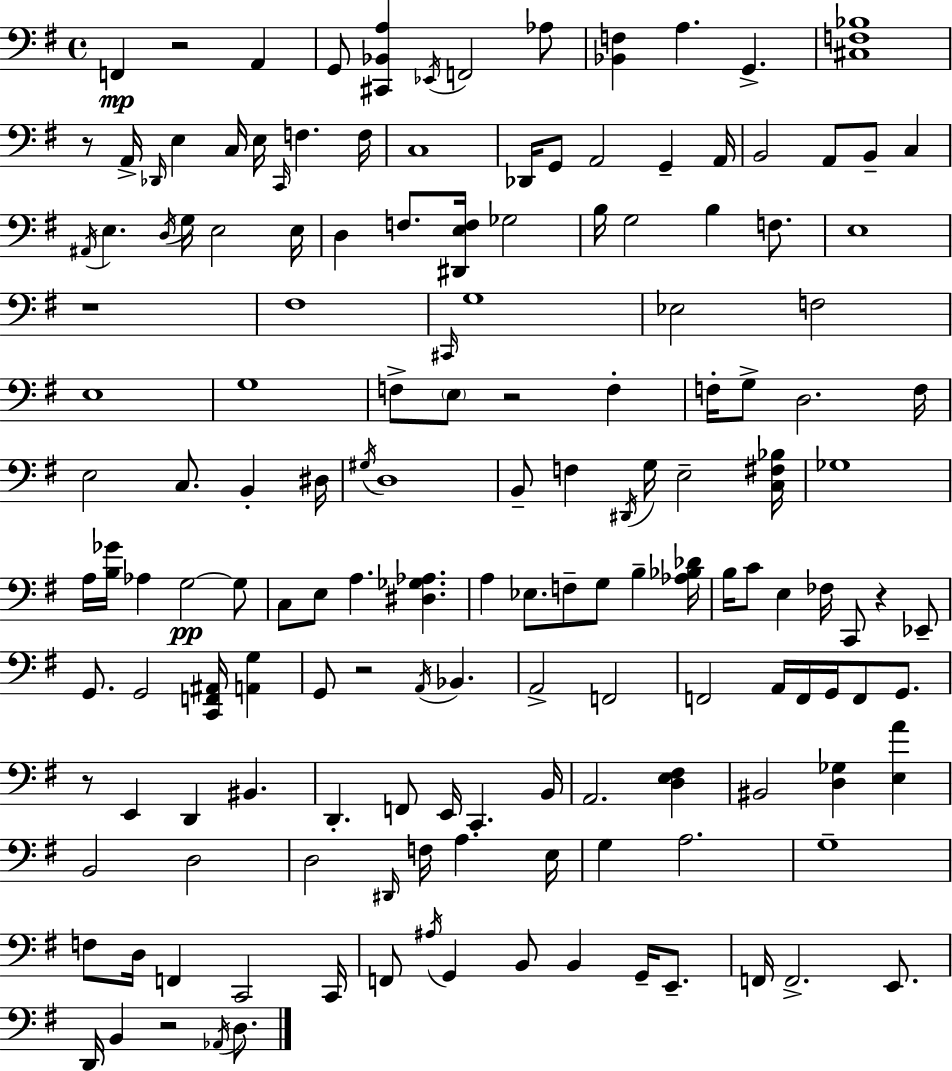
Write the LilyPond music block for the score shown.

{
  \clef bass
  \time 4/4
  \defaultTimeSignature
  \key g \major
  f,4\mp r2 a,4 | g,8 <cis, bes, a>4 \acciaccatura { ees,16 } f,2 aes8 | <bes, f>4 a4. g,4.-> | <cis f bes>1 | \break r8 a,16-> \grace { des,16 } e4 c16 e16 \grace { c,16 } f4. f16 | c1 | des,16 g,8 a,2 g,4-- a,16 | b,2 a,8 b,8-- c4 | \break \acciaccatura { ais,16 } e4. \acciaccatura { d16 } g16 e2 e16 | d4 f8. <dis, e f>16 ges2 | b16 g2 b4 f8. | e1 | \break r1 | fis1 | \grace { cis,16 } g1 | ees2 f2 | \break e1 | g1 | f8-> \parenthesize e8 r2 f4-. | f16-. g8-> d2. f16 | \break e2 c8. b,4-. dis16 | \acciaccatura { gis16 } d1 | b,8-- f4 \acciaccatura { dis,16 } g16 e2-- <c fis bes>16 | ges1 | \break a16 <b ges'>16 aes4 g2~\pp g8 | c8 e8 a4. <dis ges aes>4. | a4 ees8. f8-- g8 b4-- <aes bes des'>16 | b16 c'8 e4 fes16 c,8 r4 ees,8-- | \break g,8. g,2 <c, f, ais,>16 <a, g>4 | g,8 r2 \acciaccatura { a,16 } bes,4. | a,2-> f,2 | f,2 a,16 f,16 g,16 f,8 g,8. | \break r8 e,4 d,4 bis,4. | d,4.-. f,8 e,16 c,4. b,16 | a,2. <d e fis>4 | bis,2 <d ges>4 <e a'>4 | \break b,2 d2 | d2 \grace { dis,16 } f16 a4. e16 | g4 a2. | g1-- | \break f8 d16 f,4 c,2 c,16 | f,8 \acciaccatura { ais16 } g,4 b,8 b,4 g,16-- e,8.-- | f,16 f,2.-> e,8. | d,16 b,4 r2 \acciaccatura { aes,16 } d8. | \break \bar "|."
}